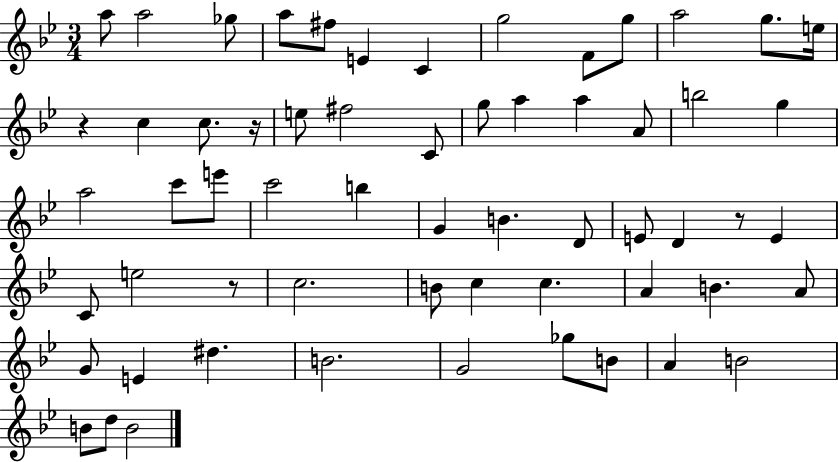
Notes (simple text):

A5/e A5/h Gb5/e A5/e F#5/e E4/q C4/q G5/h F4/e G5/e A5/h G5/e. E5/s R/q C5/q C5/e. R/s E5/e F#5/h C4/e G5/e A5/q A5/q A4/e B5/h G5/q A5/h C6/e E6/e C6/h B5/q G4/q B4/q. D4/e E4/e D4/q R/e E4/q C4/e E5/h R/e C5/h. B4/e C5/q C5/q. A4/q B4/q. A4/e G4/e E4/q D#5/q. B4/h. G4/h Gb5/e B4/e A4/q B4/h B4/e D5/e B4/h